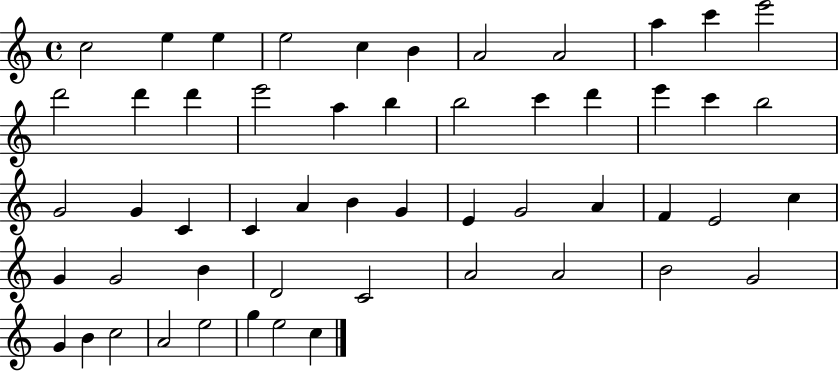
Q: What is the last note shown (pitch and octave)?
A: C5